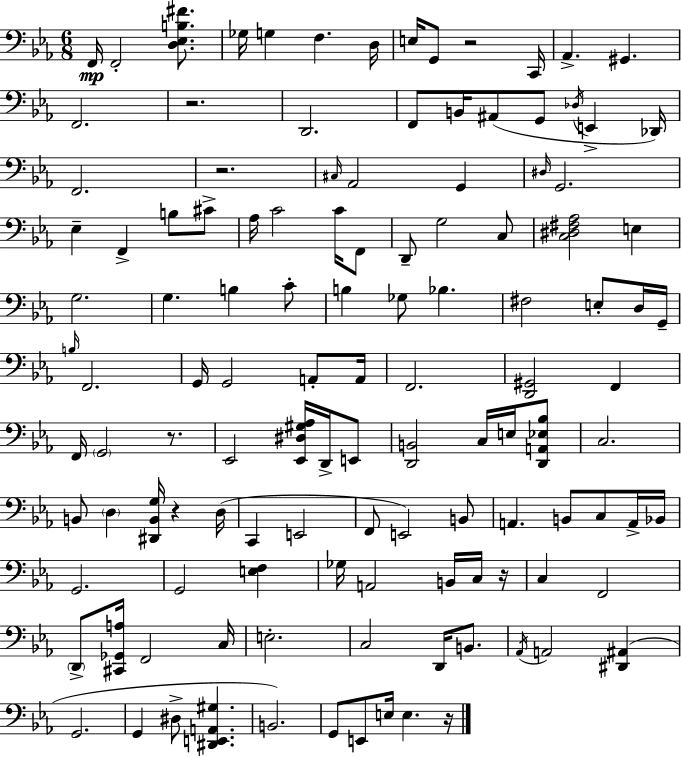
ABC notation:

X:1
T:
M:6/8
L:1/8
K:Cm clef=bass
!mp!F,,/2 .F,,4 [D,E,=B,^F]3/2 | _G,/2 =G,2 F,3 D,/2 | =E,/2 G,, z4 C,,/2 | !accent!A,,3 ^G,,3 |
F,,6 | z6 | D,,6 | F,, =B,,/2 (^A,, G,, {/_D,/2} !accent!=E,,2 _D,,/2) |
F,,6 | z6 | {^C,/2} A,,4 G,,2 | {^D,/2} G,,6 |
!tenuto!E,2 !accent!F,,2 =B, !accent!^C | A,/2 C4 C/2 F,, | !tenuto!D,, G,4 C, | [C,^D,^F,A,]4 =E,2 |
G,6 | G,3 =B,2 .C | =B,2 _G, _B,3 | ^F,4 .=E, D,/2 !tenuto!G,,/2 |
{=B,/2} F,,6 | G,,/2 G,,4 .=A,, =A,,/2 | F,,6 | [D,,^G,,]4 F,,2 |
F,,/2 G,,4 z3/2 | E,,4 [E,,^D,^G,A,]/2 !accent!=D,,/2 =E,, | [D,,=B,,]4 C,/2 =E,/2 [D,,=A,,_E,_B,] | C,6 |
=B,, D,2 [^D,,=B,,G,]/2 z2 (=D,/2 | C,,2 =E,,4 | F,, =E,,4) =B,, | =A,,3 =B,, C, !accent!=A,,/2 _B,,/2 |
G,,6 | G,,4 [=E,F,]2 | _G,/2 =A,,4 =B,,/2 C,/2 z/2 | C,2 F,,4 |
!accent!D,, [^C,,_G,,=A,]/2 F,,4 =C,/2 | .=E,6 | C,4 D,,/2 =B,,3/2 | {/A,,/2} =A,,4 ([^D,,^A,,]2 |
G,,6 | G,,2 !accent!^D, [^D,,=E,,=A,,^G,]3 | =B,,6) | G,, =E,, =E,/2 =E,3 z/2 |]